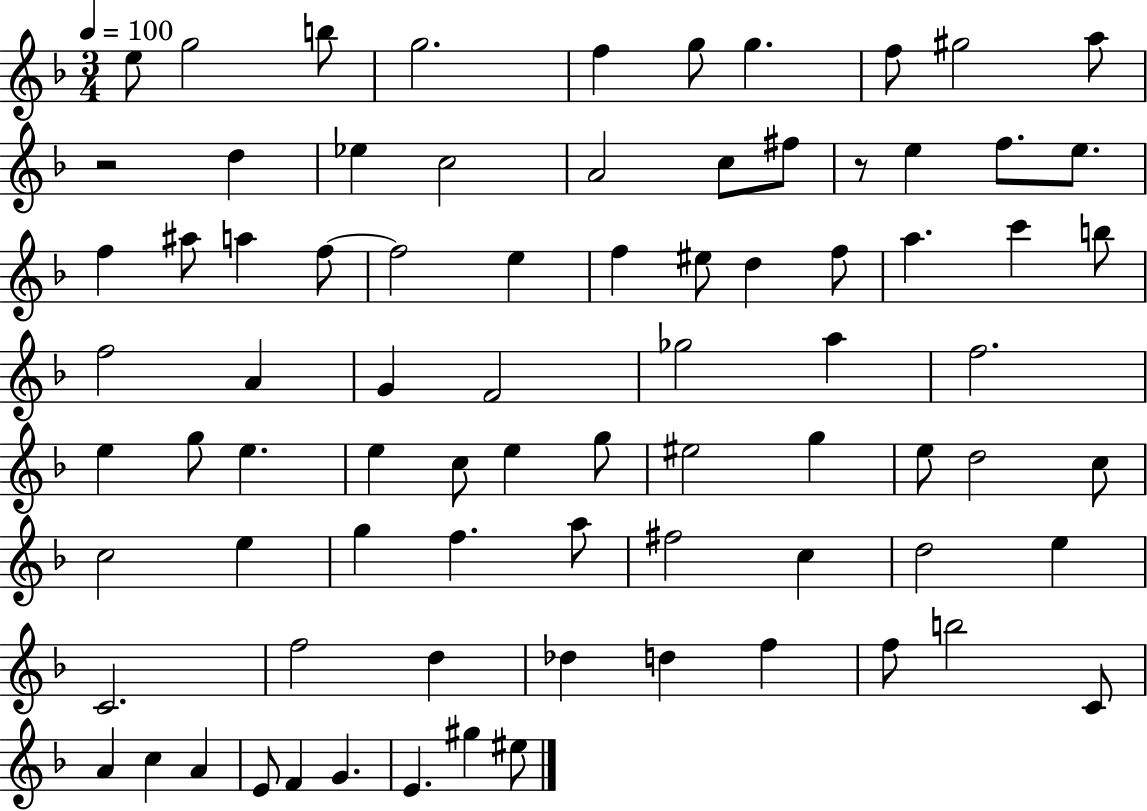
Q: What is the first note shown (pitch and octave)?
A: E5